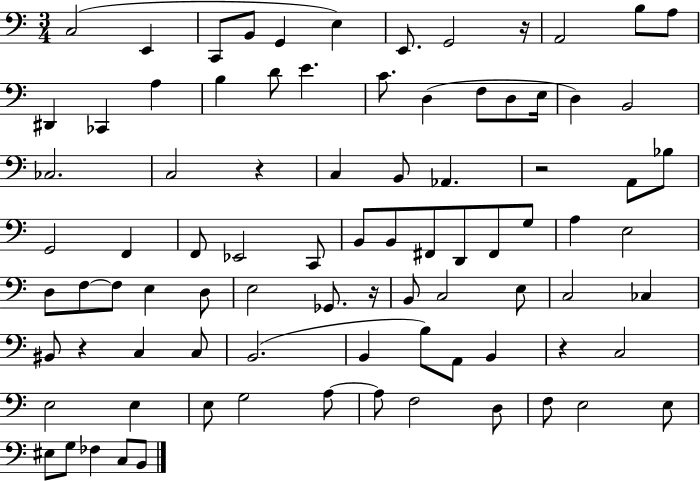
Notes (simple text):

C3/h E2/q C2/e B2/e G2/q E3/q E2/e. G2/h R/s A2/h B3/e A3/e D#2/q Cb2/q A3/q B3/q D4/e E4/q. C4/e. D3/q F3/e D3/e E3/s D3/q B2/h Cb3/h. C3/h R/q C3/q B2/e Ab2/q. R/h A2/e Bb3/e G2/h F2/q F2/e Eb2/h C2/e B2/e B2/e F#2/e D2/e F#2/e G3/e A3/q E3/h D3/e F3/e F3/e E3/q D3/e E3/h Gb2/e. R/s B2/e C3/h E3/e C3/h Cb3/q B#2/e R/q C3/q C3/e B2/h. B2/q B3/e A2/e B2/q R/q C3/h E3/h E3/q E3/e G3/h A3/e A3/e F3/h D3/e F3/e E3/h E3/e E#3/e G3/e Fb3/q C3/e B2/e